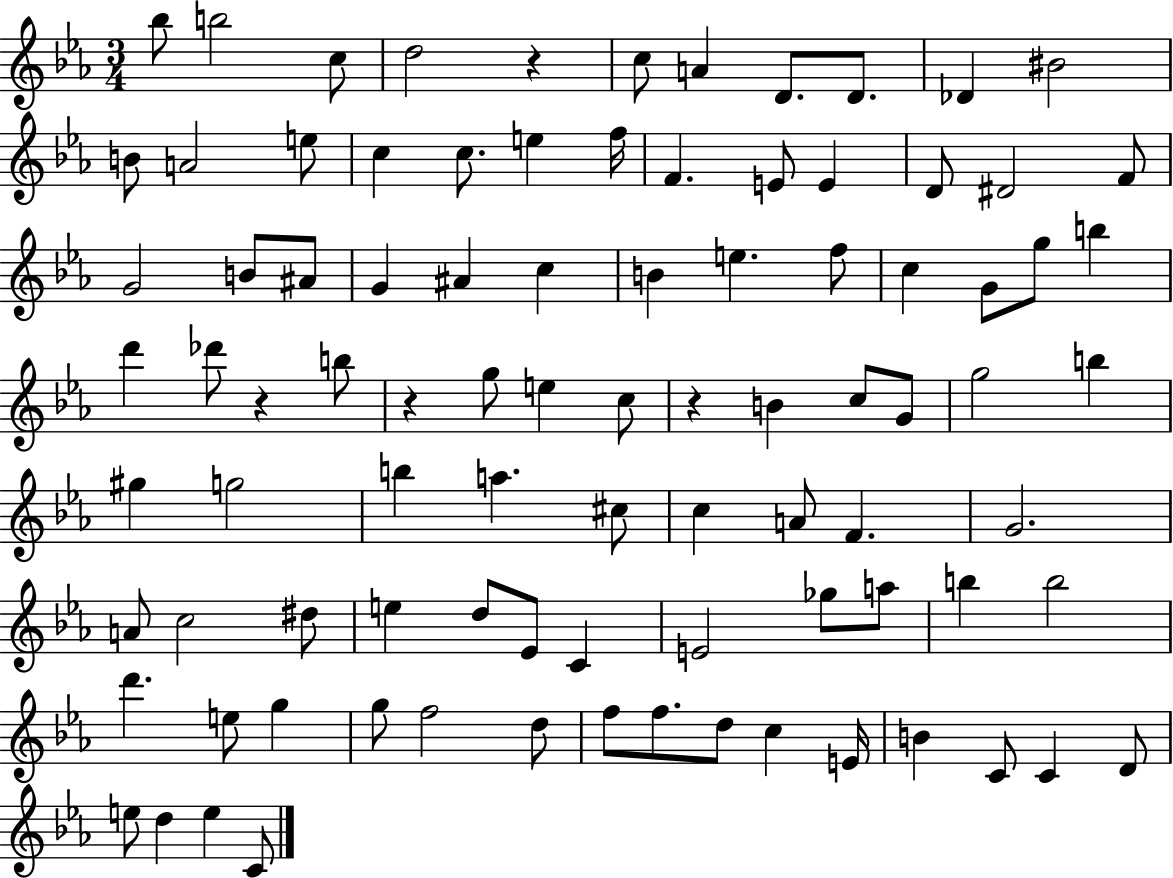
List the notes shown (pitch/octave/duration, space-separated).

Bb5/e B5/h C5/e D5/h R/q C5/e A4/q D4/e. D4/e. Db4/q B#4/h B4/e A4/h E5/e C5/q C5/e. E5/q F5/s F4/q. E4/e E4/q D4/e D#4/h F4/e G4/h B4/e A#4/e G4/q A#4/q C5/q B4/q E5/q. F5/e C5/q G4/e G5/e B5/q D6/q Db6/e R/q B5/e R/q G5/e E5/q C5/e R/q B4/q C5/e G4/e G5/h B5/q G#5/q G5/h B5/q A5/q. C#5/e C5/q A4/e F4/q. G4/h. A4/e C5/h D#5/e E5/q D5/e Eb4/e C4/q E4/h Gb5/e A5/e B5/q B5/h D6/q. E5/e G5/q G5/e F5/h D5/e F5/e F5/e. D5/e C5/q E4/s B4/q C4/e C4/q D4/e E5/e D5/q E5/q C4/e